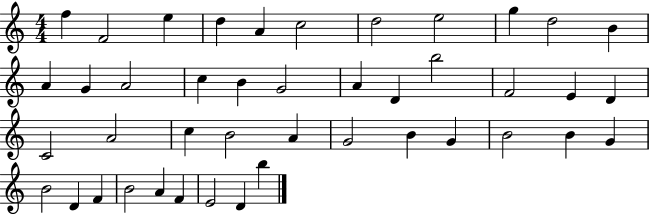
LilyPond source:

{
  \clef treble
  \numericTimeSignature
  \time 4/4
  \key c \major
  f''4 f'2 e''4 | d''4 a'4 c''2 | d''2 e''2 | g''4 d''2 b'4 | \break a'4 g'4 a'2 | c''4 b'4 g'2 | a'4 d'4 b''2 | f'2 e'4 d'4 | \break c'2 a'2 | c''4 b'2 a'4 | g'2 b'4 g'4 | b'2 b'4 g'4 | \break b'2 d'4 f'4 | b'2 a'4 f'4 | e'2 d'4 b''4 | \bar "|."
}